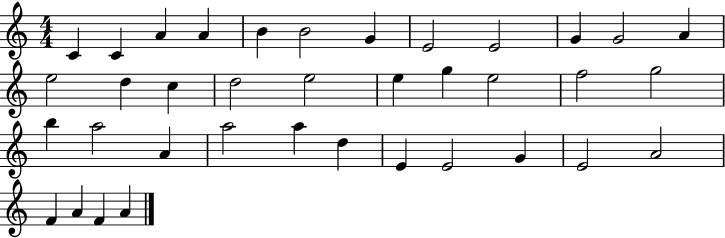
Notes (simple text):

C4/q C4/q A4/q A4/q B4/q B4/h G4/q E4/h E4/h G4/q G4/h A4/q E5/h D5/q C5/q D5/h E5/h E5/q G5/q E5/h F5/h G5/h B5/q A5/h A4/q A5/h A5/q D5/q E4/q E4/h G4/q E4/h A4/h F4/q A4/q F4/q A4/q